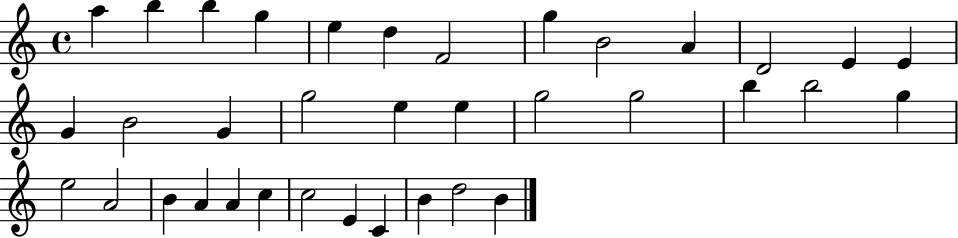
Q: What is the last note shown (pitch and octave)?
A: B4